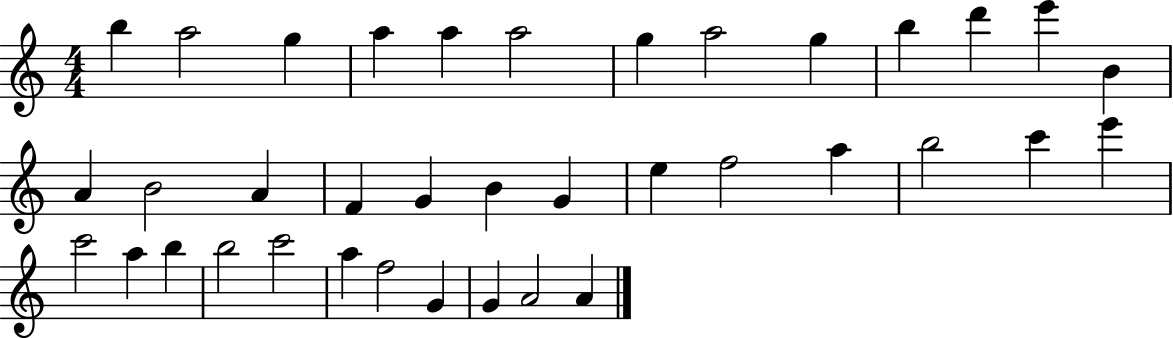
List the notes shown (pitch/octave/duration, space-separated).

B5/q A5/h G5/q A5/q A5/q A5/h G5/q A5/h G5/q B5/q D6/q E6/q B4/q A4/q B4/h A4/q F4/q G4/q B4/q G4/q E5/q F5/h A5/q B5/h C6/q E6/q C6/h A5/q B5/q B5/h C6/h A5/q F5/h G4/q G4/q A4/h A4/q